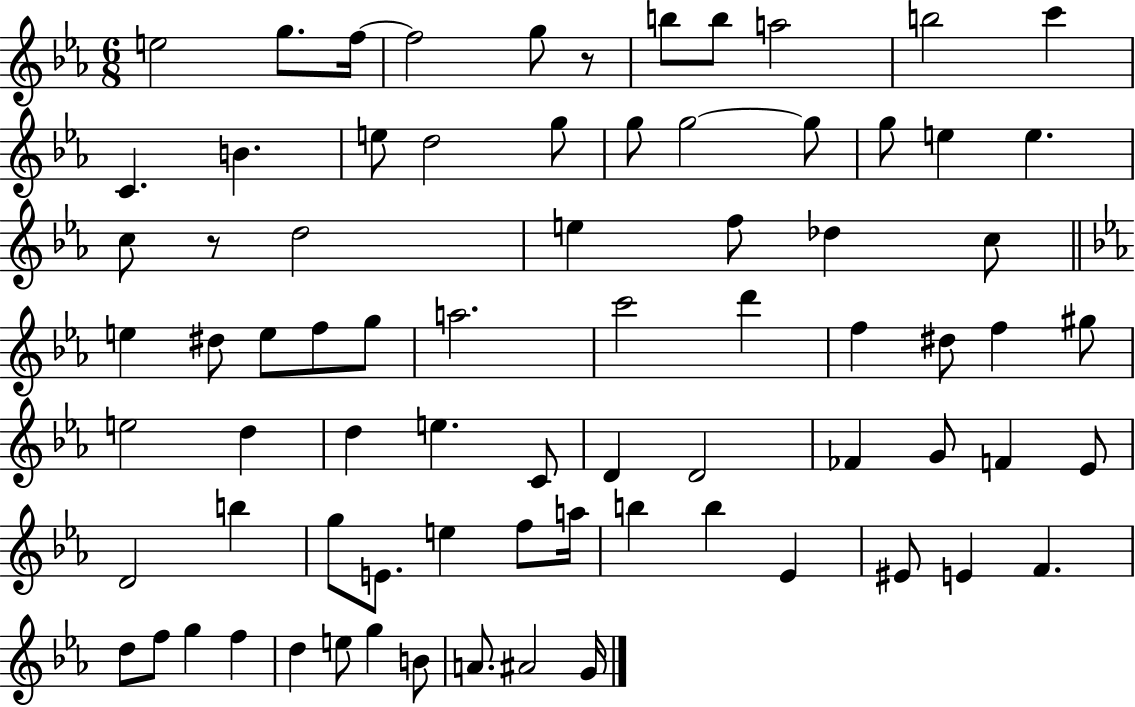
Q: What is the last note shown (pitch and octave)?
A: G4